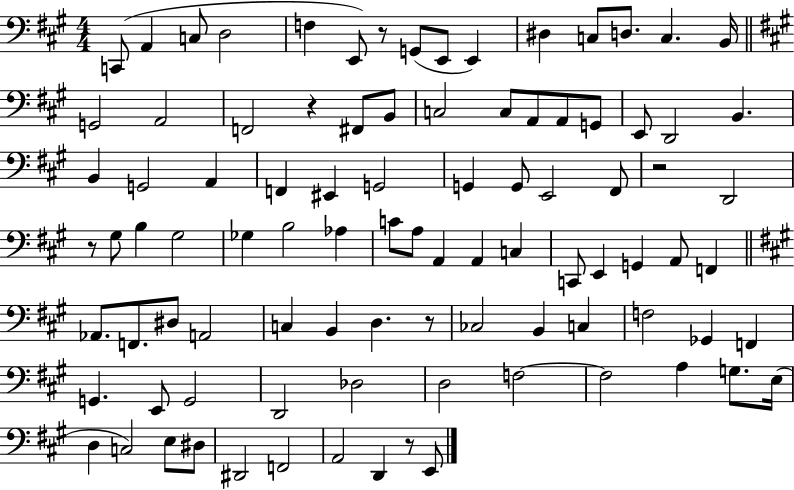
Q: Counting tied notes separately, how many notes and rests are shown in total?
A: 93